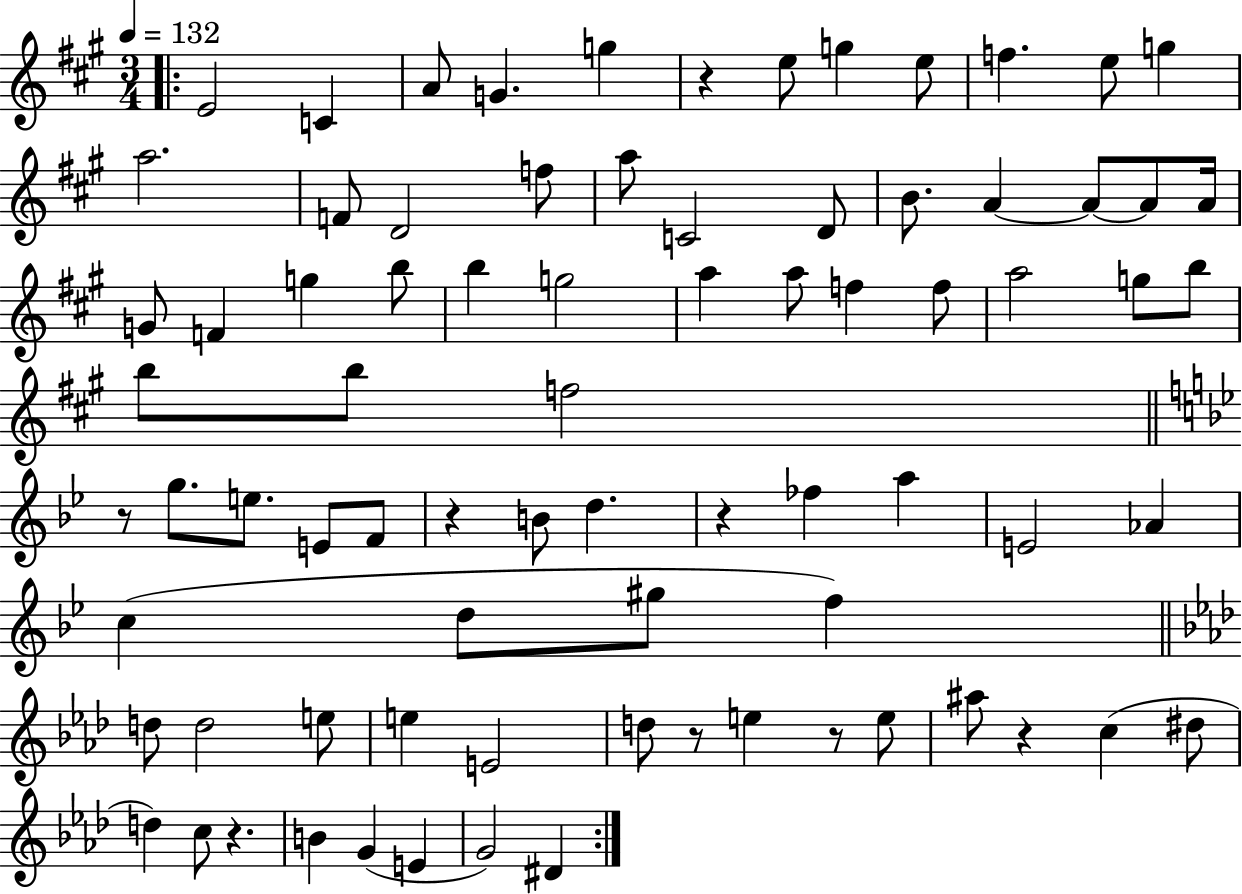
{
  \clef treble
  \numericTimeSignature
  \time 3/4
  \key a \major
  \tempo 4 = 132
  \repeat volta 2 { \bar ".|:" e'2 c'4 | a'8 g'4. g''4 | r4 e''8 g''4 e''8 | f''4. e''8 g''4 | \break a''2. | f'8 d'2 f''8 | a''8 c'2 d'8 | b'8. a'4~ a'8~ a'8 a'16 | \break g'8 f'4 g''4 b''8 | b''4 g''2 | a''4 a''8 f''4 f''8 | a''2 g''8 b''8 | \break b''8 b''8 f''2 | \bar "||" \break \key bes \major r8 g''8. e''8. e'8 f'8 | r4 b'8 d''4. | r4 fes''4 a''4 | e'2 aes'4 | \break c''4( d''8 gis''8 f''4) | \bar "||" \break \key aes \major d''8 d''2 e''8 | e''4 e'2 | d''8 r8 e''4 r8 e''8 | ais''8 r4 c''4( dis''8 | \break d''4) c''8 r4. | b'4 g'4( e'4 | g'2) dis'4 | }
}